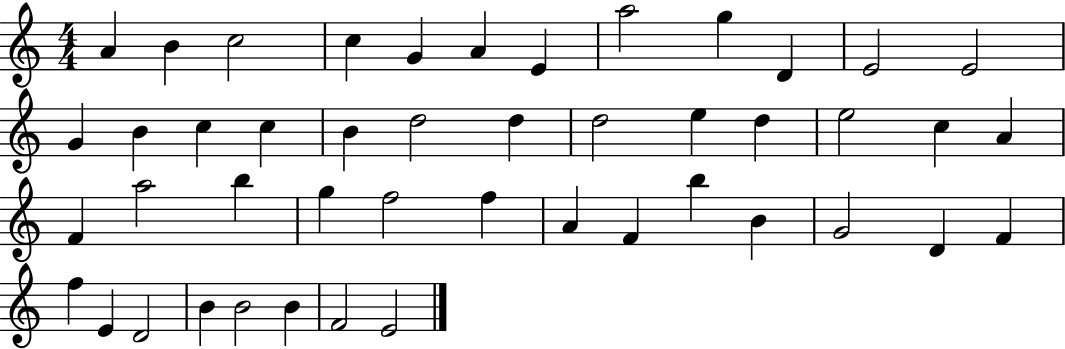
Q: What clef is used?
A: treble